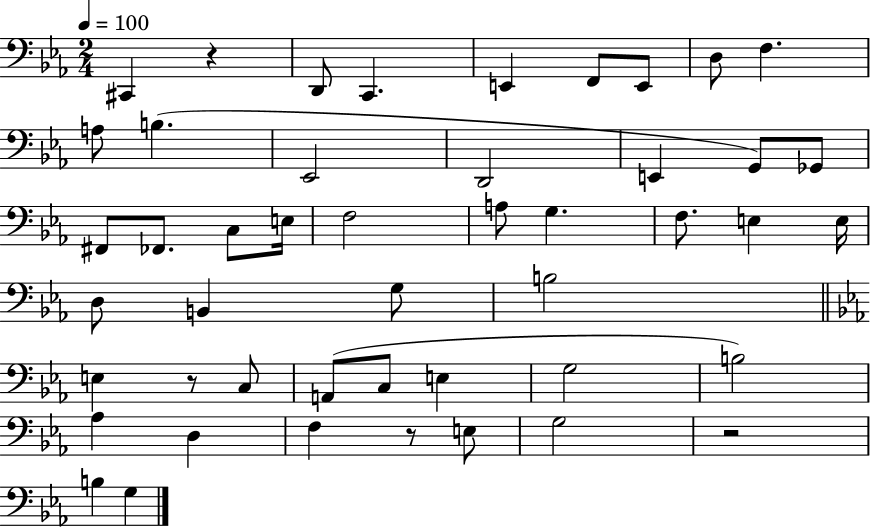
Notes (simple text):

C#2/q R/q D2/e C2/q. E2/q F2/e E2/e D3/e F3/q. A3/e B3/q. Eb2/h D2/h E2/q G2/e Gb2/e F#2/e Fb2/e. C3/e E3/s F3/h A3/e G3/q. F3/e. E3/q E3/s D3/e B2/q G3/e B3/h E3/q R/e C3/e A2/e C3/e E3/q G3/h B3/h Ab3/q D3/q F3/q R/e E3/e G3/h R/h B3/q G3/q